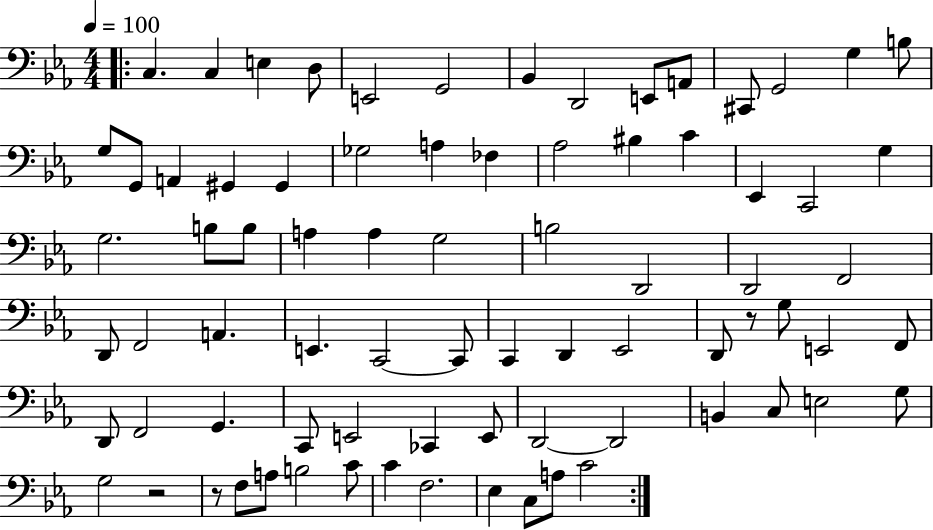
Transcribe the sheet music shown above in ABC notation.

X:1
T:
M:4/4
L:1/8
Q:1/4=100
K:Eb clef=bass
|: C,3 C,2 =E,2 D, | =E,,4 G,,4 | B,,2 D,,4 =E,, =A,, | ^C,, G,,4 G,2 =B, |
G, G,, =A,,2 ^G,,2 ^G,,2 | _G,4 =A,2 _F,2 | A,4 ^B,2 C2 | E,,2 C,,4 G,2 |
G,6 =B, =B, | =A,2 =A,2 G,4 | =B,4 D,,4 | D,,4 F,,4 |
D,, F,,4 =A,,3 | =E,,3 C,,4- C,, | C,,2 D,,2 E,,4 | D,, z G, =E,,4 F,, |
D,, F,,4 G,,3 | C,, =E,,4 _C,,2 =E,, | D,,4- D,,4 | =B,,2 C, =E,4 G, |
G,4 z4 | z F, =A, =B,4 C | C2 F,6 | E,2 C, =A, C4 :|